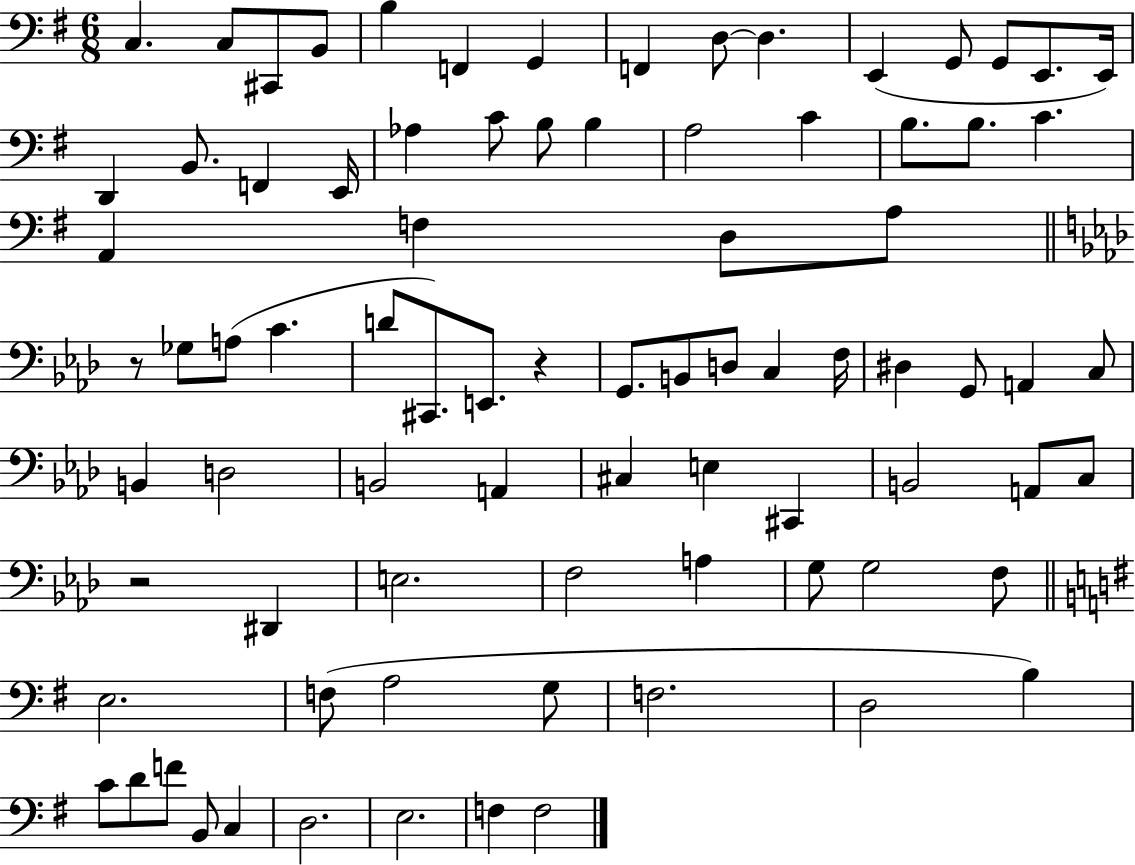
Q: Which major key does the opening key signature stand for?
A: G major